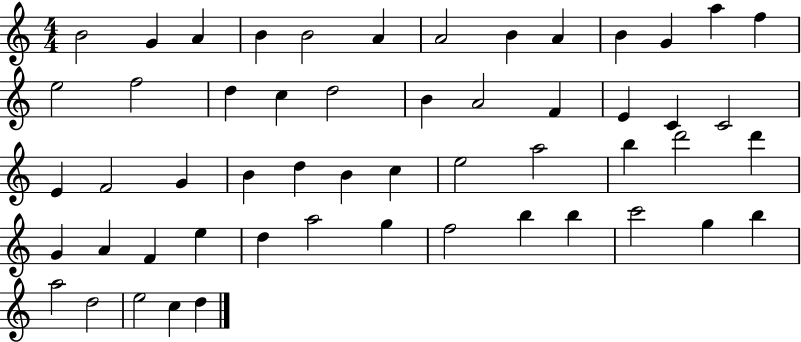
{
  \clef treble
  \numericTimeSignature
  \time 4/4
  \key c \major
  b'2 g'4 a'4 | b'4 b'2 a'4 | a'2 b'4 a'4 | b'4 g'4 a''4 f''4 | \break e''2 f''2 | d''4 c''4 d''2 | b'4 a'2 f'4 | e'4 c'4 c'2 | \break e'4 f'2 g'4 | b'4 d''4 b'4 c''4 | e''2 a''2 | b''4 d'''2 d'''4 | \break g'4 a'4 f'4 e''4 | d''4 a''2 g''4 | f''2 b''4 b''4 | c'''2 g''4 b''4 | \break a''2 d''2 | e''2 c''4 d''4 | \bar "|."
}